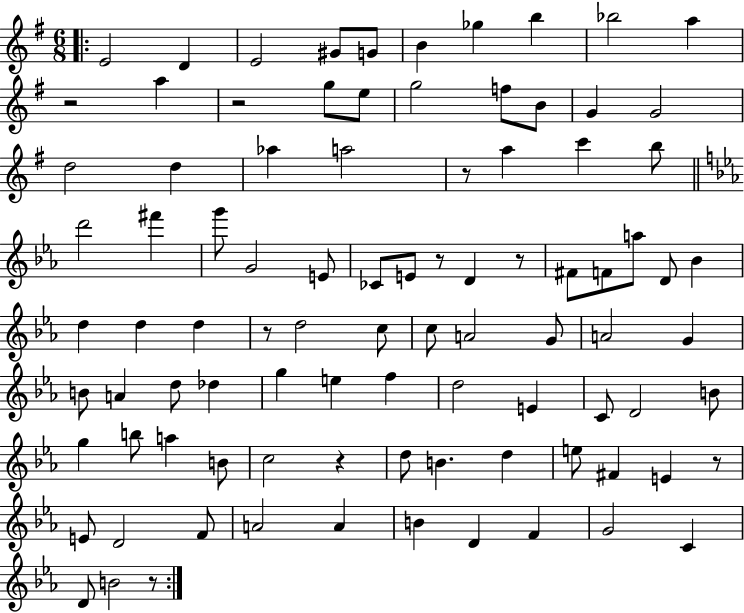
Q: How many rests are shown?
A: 9